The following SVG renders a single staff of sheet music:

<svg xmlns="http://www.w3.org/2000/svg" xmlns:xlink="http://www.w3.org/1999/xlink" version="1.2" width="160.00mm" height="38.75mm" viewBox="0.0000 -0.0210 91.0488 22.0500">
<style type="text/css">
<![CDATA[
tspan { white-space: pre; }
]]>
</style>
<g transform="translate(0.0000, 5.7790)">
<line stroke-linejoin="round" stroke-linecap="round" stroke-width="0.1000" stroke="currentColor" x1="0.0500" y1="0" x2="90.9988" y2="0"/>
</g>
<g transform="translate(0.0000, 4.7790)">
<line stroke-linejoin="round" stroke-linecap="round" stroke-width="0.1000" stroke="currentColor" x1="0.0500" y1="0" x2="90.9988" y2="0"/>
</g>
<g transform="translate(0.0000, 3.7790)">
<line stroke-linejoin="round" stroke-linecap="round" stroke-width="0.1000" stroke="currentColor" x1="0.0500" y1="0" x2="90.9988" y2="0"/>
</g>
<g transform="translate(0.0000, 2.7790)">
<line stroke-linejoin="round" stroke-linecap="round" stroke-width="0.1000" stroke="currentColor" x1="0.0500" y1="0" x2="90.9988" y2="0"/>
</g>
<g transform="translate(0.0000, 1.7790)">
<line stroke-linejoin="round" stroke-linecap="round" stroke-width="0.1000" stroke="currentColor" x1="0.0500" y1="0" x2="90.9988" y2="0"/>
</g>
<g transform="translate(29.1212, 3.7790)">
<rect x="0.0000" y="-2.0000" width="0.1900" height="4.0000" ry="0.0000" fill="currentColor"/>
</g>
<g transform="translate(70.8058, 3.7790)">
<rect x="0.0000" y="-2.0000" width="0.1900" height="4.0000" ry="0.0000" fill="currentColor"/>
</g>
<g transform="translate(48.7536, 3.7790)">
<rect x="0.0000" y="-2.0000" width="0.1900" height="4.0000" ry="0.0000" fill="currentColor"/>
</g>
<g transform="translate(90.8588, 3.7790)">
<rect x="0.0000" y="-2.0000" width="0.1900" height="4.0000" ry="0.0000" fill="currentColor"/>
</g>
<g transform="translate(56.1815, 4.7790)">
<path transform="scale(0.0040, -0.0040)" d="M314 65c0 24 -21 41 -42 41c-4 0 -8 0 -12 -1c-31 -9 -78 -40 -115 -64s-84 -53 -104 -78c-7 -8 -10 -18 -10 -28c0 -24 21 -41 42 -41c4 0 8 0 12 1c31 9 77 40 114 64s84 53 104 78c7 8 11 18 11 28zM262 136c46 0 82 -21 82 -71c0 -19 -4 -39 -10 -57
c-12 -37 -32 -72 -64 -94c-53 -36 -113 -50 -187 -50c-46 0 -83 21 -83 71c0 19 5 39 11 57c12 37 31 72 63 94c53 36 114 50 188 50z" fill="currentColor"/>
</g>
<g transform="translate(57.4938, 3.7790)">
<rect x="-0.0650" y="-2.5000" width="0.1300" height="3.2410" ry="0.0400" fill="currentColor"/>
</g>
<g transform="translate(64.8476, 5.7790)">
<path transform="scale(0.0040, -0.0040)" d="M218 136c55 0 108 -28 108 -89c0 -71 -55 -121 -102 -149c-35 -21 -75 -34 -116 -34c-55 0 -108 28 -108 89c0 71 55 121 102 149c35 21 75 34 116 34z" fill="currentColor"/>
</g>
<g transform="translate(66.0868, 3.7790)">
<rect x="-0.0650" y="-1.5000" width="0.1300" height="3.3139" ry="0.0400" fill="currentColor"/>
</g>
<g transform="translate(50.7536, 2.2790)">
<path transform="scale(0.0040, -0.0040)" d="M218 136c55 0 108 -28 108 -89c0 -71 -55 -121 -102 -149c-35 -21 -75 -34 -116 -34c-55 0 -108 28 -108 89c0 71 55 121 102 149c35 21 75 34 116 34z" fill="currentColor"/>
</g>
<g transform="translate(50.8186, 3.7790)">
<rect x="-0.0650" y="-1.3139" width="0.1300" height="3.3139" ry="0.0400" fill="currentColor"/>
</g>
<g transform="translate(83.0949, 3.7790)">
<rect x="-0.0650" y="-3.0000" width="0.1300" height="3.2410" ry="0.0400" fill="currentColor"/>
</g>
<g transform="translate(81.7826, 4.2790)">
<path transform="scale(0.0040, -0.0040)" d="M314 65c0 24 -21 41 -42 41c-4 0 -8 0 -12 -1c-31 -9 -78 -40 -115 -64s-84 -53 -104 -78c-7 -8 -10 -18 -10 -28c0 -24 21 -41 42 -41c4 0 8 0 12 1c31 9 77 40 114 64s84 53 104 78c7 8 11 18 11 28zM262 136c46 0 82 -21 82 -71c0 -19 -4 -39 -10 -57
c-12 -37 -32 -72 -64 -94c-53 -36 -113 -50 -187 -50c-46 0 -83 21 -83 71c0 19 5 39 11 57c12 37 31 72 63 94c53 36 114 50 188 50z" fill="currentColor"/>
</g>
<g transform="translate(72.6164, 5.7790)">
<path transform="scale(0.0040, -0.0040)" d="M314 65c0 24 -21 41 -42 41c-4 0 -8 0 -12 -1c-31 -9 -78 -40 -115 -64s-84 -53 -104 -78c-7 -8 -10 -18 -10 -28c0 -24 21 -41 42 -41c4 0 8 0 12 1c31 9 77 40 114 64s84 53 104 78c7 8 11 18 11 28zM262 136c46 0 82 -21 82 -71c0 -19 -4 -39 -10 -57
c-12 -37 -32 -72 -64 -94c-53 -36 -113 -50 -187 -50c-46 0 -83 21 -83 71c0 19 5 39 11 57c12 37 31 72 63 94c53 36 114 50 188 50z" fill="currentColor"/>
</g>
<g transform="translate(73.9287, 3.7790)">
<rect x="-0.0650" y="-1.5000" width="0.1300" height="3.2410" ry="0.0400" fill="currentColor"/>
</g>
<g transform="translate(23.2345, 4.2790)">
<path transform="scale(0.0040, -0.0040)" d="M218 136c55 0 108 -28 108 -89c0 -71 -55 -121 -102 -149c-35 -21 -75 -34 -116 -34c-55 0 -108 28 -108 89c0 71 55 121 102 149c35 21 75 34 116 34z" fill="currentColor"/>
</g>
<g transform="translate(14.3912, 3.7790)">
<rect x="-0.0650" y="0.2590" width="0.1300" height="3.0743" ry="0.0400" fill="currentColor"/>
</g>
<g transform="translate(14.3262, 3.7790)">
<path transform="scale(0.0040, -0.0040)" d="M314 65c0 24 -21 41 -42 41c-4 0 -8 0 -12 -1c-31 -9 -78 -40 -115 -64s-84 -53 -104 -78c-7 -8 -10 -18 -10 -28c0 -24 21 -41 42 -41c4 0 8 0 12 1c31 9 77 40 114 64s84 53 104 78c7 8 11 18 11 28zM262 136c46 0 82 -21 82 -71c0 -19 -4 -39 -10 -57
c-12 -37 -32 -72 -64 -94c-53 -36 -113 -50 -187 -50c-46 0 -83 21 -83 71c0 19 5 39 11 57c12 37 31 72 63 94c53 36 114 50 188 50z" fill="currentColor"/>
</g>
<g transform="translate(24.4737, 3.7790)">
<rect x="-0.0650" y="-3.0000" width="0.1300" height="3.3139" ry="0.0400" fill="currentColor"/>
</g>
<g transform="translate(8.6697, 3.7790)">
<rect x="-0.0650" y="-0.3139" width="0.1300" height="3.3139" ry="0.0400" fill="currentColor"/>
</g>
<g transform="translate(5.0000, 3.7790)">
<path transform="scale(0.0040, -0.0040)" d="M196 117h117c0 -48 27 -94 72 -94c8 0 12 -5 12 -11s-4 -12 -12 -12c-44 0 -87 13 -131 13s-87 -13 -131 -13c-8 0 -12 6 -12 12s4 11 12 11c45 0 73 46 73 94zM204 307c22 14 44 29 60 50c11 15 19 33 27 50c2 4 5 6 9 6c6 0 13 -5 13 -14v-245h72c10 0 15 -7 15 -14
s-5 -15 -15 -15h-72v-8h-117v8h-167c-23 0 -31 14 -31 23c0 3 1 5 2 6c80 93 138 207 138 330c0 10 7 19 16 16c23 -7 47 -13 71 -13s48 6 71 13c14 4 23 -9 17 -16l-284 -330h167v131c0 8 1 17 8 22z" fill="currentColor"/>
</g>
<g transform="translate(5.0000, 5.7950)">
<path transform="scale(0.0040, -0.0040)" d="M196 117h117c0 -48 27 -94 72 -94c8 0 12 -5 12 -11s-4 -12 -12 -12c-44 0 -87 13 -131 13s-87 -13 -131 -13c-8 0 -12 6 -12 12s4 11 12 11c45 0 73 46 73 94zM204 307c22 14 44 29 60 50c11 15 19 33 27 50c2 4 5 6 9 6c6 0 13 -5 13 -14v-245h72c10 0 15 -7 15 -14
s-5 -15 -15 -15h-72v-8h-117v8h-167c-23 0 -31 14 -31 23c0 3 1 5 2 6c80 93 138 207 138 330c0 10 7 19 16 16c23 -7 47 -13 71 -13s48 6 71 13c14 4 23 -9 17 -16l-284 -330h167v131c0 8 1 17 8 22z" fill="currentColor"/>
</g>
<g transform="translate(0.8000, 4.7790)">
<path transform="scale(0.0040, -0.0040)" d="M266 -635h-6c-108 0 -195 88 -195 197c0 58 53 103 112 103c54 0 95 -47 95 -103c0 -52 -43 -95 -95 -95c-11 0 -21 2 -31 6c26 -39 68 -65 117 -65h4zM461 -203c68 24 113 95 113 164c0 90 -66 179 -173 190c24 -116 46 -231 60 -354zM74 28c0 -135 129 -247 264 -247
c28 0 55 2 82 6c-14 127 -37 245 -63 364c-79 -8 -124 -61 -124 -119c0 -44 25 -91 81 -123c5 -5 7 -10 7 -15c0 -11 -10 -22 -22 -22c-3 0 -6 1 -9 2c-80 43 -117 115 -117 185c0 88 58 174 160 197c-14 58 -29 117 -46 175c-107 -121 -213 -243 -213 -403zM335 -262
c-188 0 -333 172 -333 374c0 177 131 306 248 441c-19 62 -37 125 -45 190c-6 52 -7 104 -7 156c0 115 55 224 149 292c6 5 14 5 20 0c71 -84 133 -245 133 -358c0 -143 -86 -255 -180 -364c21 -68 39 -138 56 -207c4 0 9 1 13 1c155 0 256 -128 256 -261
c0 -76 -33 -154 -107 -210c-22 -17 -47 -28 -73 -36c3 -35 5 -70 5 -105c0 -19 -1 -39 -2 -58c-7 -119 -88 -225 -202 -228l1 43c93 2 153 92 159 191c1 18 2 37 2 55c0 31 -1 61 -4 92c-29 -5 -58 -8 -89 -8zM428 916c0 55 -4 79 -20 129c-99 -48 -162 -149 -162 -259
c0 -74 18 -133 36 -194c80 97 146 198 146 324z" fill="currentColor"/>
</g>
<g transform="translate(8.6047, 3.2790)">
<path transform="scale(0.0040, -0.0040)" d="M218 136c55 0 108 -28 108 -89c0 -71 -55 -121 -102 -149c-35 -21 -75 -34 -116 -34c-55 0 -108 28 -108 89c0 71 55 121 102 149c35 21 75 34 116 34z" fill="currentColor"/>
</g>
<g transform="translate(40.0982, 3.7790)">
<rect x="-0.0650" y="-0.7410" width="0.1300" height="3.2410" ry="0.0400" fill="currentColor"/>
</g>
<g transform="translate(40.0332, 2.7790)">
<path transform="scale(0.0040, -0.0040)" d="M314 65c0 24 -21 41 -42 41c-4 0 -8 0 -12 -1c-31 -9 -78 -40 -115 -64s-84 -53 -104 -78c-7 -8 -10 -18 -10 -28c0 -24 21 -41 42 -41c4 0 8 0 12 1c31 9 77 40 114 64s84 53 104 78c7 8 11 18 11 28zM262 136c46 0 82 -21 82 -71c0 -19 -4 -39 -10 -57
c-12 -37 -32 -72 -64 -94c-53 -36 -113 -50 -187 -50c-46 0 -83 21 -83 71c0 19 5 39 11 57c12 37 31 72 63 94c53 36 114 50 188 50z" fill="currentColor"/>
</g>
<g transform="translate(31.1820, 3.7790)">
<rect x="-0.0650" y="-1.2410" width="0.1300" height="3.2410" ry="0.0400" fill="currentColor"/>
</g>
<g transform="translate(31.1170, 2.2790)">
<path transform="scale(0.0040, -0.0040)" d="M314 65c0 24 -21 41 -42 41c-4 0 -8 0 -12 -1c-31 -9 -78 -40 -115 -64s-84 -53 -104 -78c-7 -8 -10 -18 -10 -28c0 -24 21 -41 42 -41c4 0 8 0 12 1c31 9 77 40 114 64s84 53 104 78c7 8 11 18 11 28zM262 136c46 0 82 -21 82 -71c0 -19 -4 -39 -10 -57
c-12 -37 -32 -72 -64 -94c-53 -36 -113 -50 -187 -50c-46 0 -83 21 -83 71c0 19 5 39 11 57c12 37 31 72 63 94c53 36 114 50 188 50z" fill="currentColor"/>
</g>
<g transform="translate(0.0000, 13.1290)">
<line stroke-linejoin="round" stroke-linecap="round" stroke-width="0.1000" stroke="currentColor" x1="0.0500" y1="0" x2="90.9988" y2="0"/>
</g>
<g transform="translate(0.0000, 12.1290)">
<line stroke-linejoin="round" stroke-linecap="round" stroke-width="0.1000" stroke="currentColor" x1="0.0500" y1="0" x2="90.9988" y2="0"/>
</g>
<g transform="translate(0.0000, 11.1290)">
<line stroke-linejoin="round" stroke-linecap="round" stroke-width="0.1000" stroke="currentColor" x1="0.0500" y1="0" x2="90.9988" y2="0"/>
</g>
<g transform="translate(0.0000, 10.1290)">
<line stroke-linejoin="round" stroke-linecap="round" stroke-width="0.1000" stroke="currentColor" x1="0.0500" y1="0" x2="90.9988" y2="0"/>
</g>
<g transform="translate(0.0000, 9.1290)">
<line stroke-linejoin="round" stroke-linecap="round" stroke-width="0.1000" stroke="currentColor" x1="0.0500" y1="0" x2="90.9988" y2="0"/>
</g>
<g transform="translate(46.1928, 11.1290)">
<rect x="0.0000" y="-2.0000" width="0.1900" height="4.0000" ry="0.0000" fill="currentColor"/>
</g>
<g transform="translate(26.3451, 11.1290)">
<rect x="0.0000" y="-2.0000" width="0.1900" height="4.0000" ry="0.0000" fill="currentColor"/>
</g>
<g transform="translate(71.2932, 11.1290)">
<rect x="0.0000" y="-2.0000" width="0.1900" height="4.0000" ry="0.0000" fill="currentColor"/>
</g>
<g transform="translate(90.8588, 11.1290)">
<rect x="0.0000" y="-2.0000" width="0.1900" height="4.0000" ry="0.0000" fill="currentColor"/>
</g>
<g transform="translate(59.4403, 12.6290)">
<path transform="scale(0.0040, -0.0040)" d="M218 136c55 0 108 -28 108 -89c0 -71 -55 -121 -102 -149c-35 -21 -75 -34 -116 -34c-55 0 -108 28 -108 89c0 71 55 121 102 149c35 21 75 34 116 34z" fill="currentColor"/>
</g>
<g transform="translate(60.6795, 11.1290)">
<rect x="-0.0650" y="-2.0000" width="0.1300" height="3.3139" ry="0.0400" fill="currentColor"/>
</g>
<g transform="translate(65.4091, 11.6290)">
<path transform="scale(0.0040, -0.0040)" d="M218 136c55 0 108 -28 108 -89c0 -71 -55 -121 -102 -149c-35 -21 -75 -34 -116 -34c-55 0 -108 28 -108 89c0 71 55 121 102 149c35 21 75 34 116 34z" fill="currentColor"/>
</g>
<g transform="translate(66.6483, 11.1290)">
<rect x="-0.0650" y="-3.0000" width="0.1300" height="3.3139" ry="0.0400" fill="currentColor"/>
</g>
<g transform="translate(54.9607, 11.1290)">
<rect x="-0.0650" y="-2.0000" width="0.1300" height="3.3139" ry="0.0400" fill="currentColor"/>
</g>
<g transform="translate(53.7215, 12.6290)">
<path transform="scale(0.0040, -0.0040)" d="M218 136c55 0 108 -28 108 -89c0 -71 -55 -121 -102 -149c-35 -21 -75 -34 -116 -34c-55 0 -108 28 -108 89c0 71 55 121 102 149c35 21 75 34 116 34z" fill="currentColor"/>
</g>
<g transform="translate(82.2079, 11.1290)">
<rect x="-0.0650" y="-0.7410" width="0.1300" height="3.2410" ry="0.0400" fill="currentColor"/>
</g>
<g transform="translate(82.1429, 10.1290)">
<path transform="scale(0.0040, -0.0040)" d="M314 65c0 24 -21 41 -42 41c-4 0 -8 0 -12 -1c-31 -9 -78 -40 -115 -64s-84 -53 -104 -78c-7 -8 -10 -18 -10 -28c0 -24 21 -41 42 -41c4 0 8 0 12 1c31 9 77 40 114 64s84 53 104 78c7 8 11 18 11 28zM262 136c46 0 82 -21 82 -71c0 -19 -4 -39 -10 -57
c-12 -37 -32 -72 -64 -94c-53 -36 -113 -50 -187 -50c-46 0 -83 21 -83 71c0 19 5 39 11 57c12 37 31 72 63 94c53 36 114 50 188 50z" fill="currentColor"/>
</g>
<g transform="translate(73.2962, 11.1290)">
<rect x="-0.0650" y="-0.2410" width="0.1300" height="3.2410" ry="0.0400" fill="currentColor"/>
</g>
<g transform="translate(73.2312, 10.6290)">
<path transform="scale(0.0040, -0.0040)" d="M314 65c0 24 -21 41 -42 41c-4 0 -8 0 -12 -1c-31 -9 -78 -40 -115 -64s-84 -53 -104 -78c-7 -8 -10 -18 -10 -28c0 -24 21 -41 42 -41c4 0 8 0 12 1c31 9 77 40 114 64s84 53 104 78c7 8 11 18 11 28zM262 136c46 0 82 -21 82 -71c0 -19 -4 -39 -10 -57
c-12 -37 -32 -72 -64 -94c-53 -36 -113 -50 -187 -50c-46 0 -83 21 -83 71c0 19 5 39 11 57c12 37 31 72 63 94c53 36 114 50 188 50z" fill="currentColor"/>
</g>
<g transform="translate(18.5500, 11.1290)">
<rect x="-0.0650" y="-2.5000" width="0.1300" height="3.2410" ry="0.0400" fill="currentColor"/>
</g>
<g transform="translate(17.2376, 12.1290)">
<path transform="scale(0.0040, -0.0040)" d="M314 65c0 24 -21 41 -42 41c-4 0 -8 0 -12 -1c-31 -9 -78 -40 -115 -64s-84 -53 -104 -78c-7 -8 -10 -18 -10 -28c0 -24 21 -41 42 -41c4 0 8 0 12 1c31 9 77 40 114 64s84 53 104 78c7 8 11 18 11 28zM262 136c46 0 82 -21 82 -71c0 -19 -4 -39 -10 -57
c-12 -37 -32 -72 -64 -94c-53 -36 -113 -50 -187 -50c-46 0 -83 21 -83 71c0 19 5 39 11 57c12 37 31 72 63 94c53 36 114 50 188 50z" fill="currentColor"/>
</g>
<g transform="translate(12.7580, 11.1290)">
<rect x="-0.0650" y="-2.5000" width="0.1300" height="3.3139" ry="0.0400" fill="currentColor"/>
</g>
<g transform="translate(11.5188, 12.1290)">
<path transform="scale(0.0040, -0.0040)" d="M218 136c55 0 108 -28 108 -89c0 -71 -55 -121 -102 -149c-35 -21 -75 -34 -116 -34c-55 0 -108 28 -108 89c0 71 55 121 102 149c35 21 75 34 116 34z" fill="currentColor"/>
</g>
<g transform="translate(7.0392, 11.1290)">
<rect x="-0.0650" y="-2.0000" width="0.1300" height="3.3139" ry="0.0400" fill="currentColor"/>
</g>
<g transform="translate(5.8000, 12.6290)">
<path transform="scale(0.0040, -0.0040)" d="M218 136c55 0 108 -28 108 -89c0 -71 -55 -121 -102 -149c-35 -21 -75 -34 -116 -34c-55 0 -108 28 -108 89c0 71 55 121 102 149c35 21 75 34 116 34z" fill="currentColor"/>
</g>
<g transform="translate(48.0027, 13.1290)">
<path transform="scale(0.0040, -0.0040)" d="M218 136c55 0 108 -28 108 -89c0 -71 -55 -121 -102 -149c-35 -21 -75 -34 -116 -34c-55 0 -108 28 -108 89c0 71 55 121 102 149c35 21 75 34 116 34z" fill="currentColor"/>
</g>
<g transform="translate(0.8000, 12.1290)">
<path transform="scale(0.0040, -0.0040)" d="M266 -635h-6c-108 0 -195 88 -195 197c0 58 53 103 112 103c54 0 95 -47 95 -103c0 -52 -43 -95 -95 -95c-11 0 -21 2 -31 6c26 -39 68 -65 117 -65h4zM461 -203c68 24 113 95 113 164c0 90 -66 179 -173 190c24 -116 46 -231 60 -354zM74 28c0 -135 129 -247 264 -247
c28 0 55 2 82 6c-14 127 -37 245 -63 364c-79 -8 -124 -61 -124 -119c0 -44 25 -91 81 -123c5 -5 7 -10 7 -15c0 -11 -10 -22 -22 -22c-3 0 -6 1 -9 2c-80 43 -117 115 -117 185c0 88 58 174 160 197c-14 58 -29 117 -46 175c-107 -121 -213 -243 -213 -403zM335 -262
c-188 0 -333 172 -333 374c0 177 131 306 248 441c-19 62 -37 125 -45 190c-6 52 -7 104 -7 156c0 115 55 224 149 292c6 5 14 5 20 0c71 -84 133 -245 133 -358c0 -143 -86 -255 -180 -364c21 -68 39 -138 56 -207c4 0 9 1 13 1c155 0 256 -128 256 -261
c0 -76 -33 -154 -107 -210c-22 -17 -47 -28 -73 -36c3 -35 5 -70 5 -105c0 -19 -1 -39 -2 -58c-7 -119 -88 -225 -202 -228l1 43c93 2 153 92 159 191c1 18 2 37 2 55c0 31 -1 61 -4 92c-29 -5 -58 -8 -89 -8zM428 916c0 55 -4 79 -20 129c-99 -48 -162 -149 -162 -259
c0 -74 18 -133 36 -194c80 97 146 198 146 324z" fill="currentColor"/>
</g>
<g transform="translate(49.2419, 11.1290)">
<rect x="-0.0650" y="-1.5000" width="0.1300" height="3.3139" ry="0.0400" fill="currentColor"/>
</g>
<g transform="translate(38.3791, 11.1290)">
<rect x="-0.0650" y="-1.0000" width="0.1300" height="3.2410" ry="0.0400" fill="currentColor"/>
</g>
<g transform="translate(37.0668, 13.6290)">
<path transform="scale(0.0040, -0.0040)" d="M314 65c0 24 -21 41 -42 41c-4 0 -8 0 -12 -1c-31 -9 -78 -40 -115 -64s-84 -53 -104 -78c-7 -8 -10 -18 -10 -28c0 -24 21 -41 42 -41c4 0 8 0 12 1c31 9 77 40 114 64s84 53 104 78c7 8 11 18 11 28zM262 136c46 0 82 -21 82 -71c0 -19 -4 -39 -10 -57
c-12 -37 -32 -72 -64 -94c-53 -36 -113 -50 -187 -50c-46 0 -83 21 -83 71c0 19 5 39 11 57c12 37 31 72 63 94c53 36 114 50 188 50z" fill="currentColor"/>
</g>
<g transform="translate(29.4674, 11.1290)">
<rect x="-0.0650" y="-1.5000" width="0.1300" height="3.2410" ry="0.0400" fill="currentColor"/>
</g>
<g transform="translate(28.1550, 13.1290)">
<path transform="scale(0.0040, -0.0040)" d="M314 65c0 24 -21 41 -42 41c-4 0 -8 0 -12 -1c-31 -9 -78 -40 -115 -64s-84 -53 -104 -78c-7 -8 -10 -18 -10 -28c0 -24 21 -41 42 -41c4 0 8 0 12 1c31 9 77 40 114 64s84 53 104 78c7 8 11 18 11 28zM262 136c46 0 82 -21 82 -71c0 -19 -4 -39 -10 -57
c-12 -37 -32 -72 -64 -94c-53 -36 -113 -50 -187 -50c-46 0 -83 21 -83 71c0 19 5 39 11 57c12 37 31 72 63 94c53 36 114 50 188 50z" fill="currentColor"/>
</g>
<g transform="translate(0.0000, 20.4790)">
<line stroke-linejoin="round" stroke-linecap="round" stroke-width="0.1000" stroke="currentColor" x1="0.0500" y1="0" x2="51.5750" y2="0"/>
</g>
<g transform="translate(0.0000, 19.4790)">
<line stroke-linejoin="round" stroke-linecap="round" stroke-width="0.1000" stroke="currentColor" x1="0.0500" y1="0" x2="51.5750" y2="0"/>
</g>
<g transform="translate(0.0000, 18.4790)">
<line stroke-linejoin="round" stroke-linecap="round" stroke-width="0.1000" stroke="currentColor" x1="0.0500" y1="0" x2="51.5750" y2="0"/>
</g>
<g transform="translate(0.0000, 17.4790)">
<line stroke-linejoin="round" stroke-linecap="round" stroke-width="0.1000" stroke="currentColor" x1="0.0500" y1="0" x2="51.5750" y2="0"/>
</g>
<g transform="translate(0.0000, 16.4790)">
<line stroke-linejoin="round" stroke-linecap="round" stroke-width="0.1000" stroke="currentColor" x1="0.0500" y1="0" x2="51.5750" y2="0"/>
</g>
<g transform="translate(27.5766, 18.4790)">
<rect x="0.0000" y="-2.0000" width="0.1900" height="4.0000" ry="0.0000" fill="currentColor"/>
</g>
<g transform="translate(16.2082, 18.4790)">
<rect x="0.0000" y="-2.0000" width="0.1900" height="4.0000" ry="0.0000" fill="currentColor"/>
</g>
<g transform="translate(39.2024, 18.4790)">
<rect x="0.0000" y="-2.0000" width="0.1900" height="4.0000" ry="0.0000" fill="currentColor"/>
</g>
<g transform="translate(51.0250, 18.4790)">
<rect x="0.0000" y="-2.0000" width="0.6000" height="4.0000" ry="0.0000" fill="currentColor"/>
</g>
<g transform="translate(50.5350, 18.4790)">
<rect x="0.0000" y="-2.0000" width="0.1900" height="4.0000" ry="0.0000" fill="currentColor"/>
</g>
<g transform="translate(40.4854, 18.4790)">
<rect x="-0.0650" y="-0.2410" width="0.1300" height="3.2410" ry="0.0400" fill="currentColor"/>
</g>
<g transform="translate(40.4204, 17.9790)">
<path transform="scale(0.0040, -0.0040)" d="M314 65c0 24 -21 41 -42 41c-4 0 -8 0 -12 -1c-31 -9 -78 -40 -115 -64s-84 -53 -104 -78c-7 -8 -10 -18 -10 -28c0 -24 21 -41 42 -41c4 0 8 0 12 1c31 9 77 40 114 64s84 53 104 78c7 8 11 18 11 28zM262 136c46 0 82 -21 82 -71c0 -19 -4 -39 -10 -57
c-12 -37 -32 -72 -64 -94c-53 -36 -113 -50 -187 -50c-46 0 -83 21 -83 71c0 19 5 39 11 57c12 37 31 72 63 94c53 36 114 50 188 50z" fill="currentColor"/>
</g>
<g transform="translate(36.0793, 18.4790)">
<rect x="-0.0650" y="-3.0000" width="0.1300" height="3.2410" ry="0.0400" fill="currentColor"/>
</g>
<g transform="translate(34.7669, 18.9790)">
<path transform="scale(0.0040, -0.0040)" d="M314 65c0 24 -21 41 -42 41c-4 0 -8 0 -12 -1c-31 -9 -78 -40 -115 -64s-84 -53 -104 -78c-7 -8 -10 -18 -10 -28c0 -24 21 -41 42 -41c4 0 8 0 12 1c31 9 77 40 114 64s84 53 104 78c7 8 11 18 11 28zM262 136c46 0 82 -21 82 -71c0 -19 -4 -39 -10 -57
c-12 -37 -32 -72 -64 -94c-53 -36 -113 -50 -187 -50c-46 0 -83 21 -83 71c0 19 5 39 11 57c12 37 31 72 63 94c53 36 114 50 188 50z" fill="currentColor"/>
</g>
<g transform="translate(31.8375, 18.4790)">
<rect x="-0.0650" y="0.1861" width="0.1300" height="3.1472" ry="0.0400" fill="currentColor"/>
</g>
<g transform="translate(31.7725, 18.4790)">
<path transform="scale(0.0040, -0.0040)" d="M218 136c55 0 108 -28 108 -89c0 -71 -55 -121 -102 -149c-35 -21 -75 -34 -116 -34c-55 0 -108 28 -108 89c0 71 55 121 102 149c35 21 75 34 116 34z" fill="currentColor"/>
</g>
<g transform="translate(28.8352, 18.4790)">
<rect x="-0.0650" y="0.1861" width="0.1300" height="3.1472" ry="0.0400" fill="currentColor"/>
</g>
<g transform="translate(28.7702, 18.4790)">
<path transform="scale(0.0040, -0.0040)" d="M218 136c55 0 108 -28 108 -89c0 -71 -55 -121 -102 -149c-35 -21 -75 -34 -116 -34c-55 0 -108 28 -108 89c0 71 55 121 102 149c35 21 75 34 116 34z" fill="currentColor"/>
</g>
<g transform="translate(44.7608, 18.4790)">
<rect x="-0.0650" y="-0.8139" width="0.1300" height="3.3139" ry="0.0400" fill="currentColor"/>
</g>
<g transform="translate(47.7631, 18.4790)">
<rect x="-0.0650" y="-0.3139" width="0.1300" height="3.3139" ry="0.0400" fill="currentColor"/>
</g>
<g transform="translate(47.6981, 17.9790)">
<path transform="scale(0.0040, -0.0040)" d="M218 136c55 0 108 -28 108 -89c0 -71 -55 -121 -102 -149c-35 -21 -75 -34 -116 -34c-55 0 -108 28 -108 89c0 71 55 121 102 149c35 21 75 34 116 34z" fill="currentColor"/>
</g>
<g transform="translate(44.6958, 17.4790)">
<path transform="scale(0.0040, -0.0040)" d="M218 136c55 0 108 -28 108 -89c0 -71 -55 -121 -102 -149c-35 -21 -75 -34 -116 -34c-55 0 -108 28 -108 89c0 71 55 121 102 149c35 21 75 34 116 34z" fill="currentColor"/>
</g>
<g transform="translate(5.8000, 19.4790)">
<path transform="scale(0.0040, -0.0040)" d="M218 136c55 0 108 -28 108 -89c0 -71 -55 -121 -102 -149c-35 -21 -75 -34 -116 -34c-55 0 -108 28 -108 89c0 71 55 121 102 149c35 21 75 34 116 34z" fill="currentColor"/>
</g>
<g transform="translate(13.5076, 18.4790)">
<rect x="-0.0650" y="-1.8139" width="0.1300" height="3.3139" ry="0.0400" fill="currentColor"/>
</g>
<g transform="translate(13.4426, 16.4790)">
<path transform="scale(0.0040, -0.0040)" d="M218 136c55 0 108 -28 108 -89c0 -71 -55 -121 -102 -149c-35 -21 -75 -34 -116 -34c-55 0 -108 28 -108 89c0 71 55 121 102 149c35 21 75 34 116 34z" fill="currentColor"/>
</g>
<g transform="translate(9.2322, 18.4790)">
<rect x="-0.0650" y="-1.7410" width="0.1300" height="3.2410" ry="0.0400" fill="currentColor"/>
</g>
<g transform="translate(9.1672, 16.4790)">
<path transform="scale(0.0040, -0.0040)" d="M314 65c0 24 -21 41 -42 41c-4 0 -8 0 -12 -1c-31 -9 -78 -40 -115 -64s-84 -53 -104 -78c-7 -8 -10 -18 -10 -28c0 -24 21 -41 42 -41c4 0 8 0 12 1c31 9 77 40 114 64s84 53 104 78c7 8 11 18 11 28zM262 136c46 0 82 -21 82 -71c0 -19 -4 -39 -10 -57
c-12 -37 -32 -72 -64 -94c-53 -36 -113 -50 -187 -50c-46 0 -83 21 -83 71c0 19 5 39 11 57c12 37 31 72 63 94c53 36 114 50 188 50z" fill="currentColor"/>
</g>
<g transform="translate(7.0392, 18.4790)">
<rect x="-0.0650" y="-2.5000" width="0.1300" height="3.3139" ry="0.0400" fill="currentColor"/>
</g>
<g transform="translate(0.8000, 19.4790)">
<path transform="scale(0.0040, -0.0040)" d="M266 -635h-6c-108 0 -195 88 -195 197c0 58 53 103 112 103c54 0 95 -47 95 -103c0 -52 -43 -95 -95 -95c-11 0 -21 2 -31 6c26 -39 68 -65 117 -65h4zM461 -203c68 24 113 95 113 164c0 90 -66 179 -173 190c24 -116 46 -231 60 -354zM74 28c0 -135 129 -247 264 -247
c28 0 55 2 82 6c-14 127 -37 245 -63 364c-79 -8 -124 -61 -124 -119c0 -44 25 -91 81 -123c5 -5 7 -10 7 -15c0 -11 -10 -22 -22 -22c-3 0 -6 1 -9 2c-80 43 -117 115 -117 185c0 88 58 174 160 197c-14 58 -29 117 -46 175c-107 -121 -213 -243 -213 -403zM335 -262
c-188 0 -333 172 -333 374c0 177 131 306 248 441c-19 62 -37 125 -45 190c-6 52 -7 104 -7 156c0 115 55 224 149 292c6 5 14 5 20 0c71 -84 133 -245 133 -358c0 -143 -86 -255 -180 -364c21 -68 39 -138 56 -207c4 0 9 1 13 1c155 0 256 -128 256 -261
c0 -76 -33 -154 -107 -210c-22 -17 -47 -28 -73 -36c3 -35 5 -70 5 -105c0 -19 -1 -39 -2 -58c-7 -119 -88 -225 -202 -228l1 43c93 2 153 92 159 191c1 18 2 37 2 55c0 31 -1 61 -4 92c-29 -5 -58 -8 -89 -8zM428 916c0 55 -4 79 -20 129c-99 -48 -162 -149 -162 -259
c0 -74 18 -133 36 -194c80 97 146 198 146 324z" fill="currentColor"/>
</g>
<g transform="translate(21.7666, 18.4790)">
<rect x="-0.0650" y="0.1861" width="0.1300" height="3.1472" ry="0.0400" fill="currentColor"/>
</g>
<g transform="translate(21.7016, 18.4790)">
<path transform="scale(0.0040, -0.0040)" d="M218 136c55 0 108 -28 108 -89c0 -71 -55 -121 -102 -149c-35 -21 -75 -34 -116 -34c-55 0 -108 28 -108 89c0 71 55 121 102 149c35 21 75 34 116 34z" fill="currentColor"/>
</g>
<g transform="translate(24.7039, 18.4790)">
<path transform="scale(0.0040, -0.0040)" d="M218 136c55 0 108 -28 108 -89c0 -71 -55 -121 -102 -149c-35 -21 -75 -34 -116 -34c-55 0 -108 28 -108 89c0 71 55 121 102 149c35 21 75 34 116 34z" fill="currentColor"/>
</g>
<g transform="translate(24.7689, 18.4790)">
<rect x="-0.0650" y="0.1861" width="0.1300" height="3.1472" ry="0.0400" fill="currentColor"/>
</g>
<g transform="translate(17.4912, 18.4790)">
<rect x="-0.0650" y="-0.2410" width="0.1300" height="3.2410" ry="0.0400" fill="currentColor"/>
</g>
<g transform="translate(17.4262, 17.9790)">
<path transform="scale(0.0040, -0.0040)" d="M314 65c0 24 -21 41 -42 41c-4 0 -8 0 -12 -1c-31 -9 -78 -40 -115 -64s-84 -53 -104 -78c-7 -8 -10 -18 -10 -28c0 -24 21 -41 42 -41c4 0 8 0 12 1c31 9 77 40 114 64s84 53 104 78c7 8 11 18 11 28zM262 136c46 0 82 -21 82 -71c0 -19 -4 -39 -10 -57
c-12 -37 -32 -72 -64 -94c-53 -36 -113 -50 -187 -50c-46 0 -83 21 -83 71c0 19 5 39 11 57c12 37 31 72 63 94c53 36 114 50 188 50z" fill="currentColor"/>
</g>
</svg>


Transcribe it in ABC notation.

X:1
T:
M:4/4
L:1/8
K:C
c2 B4 A2 | e4 d4 | e2 G4 E2 | E4 A4 |
F2 G2 G4 | E4 D4 | E2 F2 F2 A2 | c4 d4 |
G2 f4 f2 | c4 B2 B2 | B2 B2 A4 | c4 d2 c2 |]